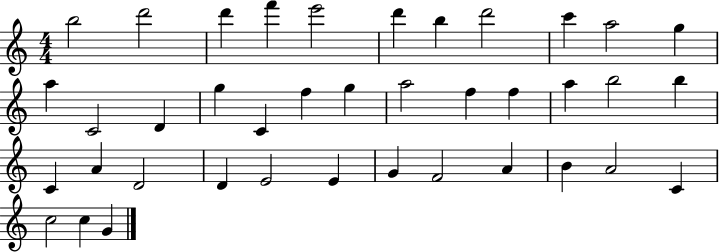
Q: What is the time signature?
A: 4/4